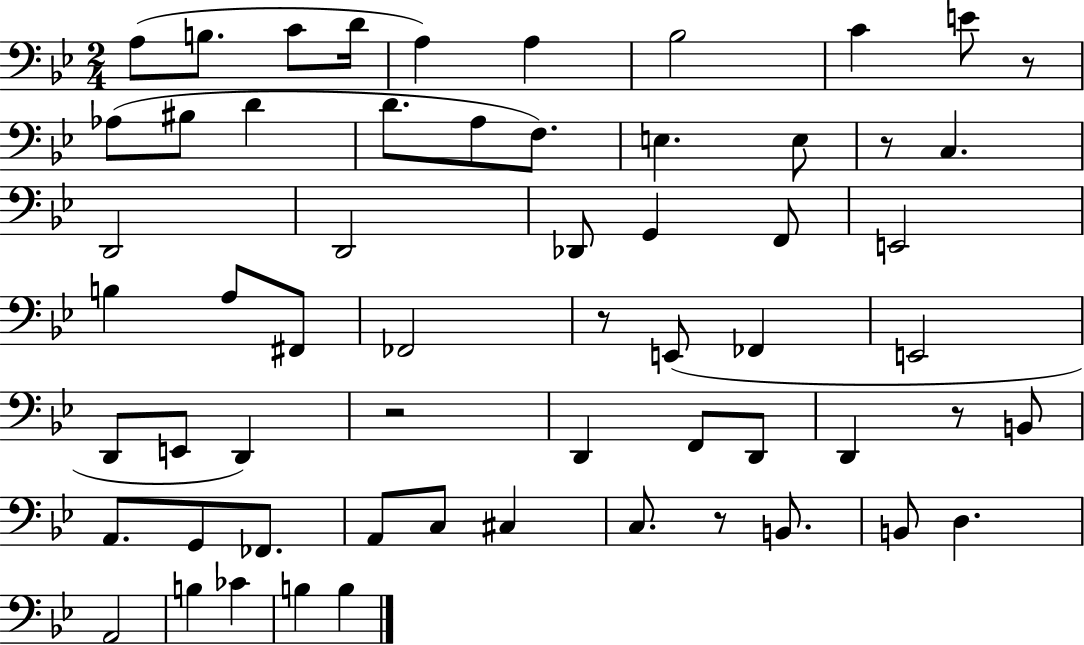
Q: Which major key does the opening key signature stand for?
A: Bb major